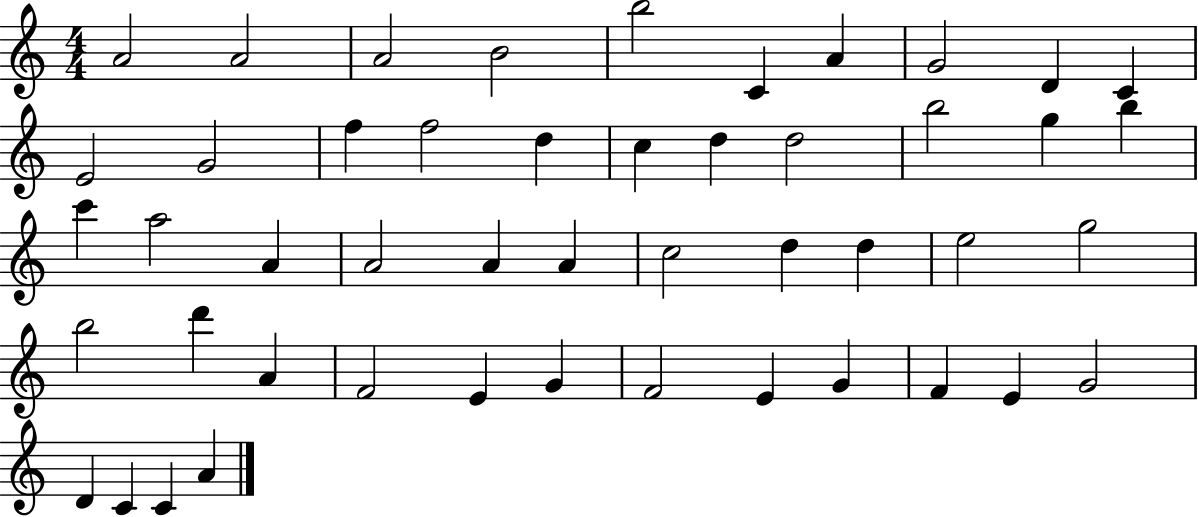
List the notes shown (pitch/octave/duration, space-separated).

A4/h A4/h A4/h B4/h B5/h C4/q A4/q G4/h D4/q C4/q E4/h G4/h F5/q F5/h D5/q C5/q D5/q D5/h B5/h G5/q B5/q C6/q A5/h A4/q A4/h A4/q A4/q C5/h D5/q D5/q E5/h G5/h B5/h D6/q A4/q F4/h E4/q G4/q F4/h E4/q G4/q F4/q E4/q G4/h D4/q C4/q C4/q A4/q